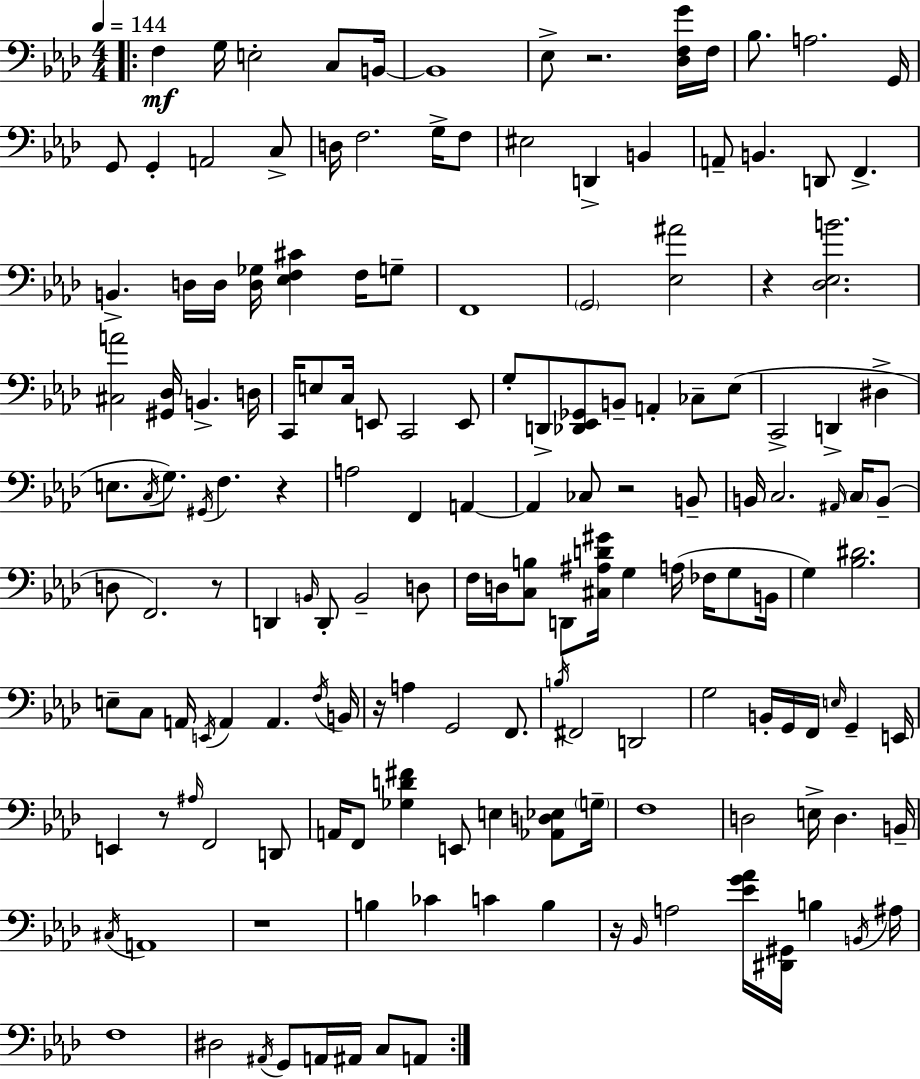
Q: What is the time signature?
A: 4/4